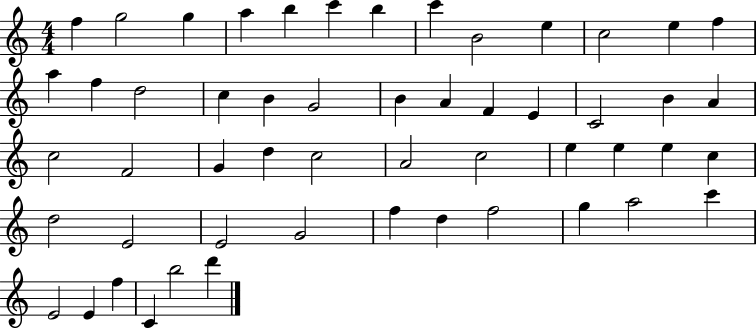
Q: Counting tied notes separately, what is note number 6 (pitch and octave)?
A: C6